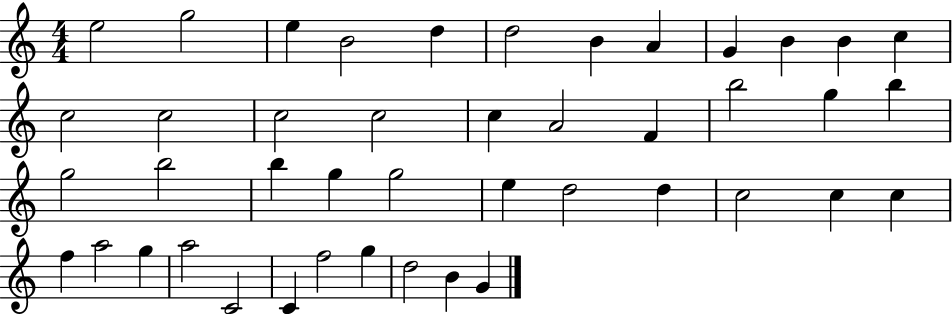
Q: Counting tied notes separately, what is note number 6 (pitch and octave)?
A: D5